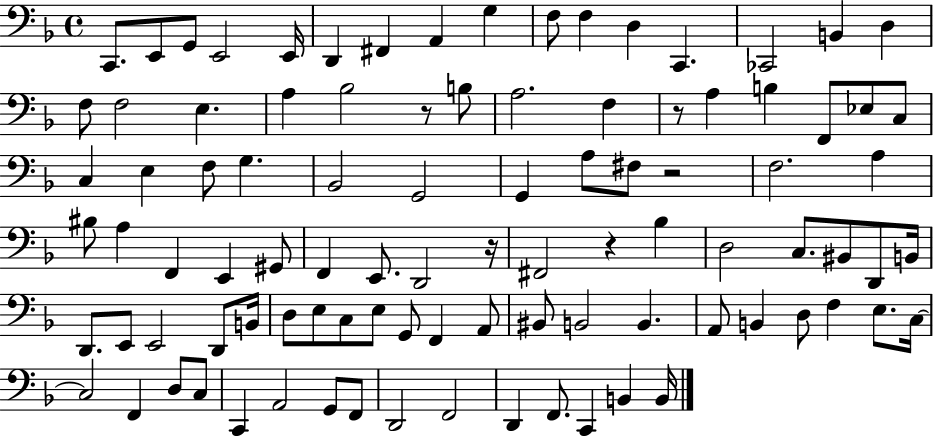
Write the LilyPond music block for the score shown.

{
  \clef bass
  \time 4/4
  \defaultTimeSignature
  \key f \major
  c,8. e,8 g,8 e,2 e,16 | d,4 fis,4 a,4 g4 | f8 f4 d4 c,4. | ces,2 b,4 d4 | \break f8 f2 e4. | a4 bes2 r8 b8 | a2. f4 | r8 a4 b4 f,8 ees8 c8 | \break c4 e4 f8 g4. | bes,2 g,2 | g,4 a8 fis8 r2 | f2. a4 | \break bis8 a4 f,4 e,4 gis,8 | f,4 e,8. d,2 r16 | fis,2 r4 bes4 | d2 c8. bis,8 d,8 b,16 | \break d,8. e,8 e,2 d,8 b,16 | d8 e8 c8 e8 g,8 f,4 a,8 | bis,8 b,2 b,4. | a,8 b,4 d8 f4 e8. c16~ | \break c2 f,4 d8 c8 | c,4 a,2 g,8 f,8 | d,2 f,2 | d,4 f,8. c,4 b,4 b,16 | \break \bar "|."
}